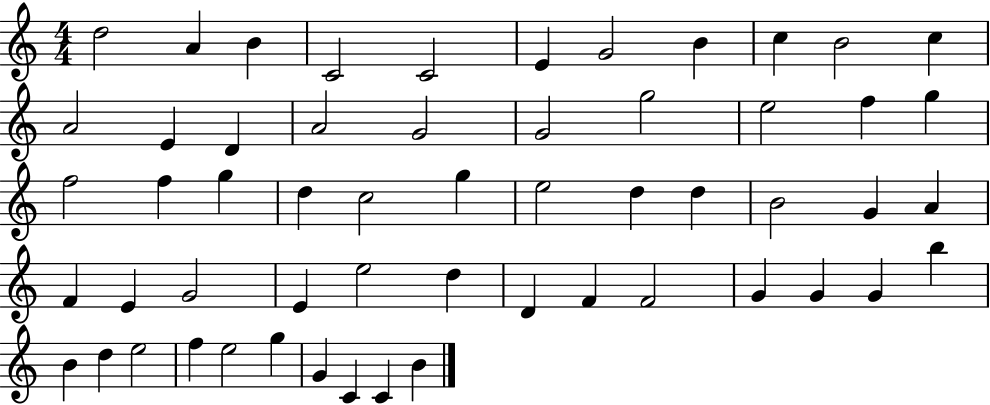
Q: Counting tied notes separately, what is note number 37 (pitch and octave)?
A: E4